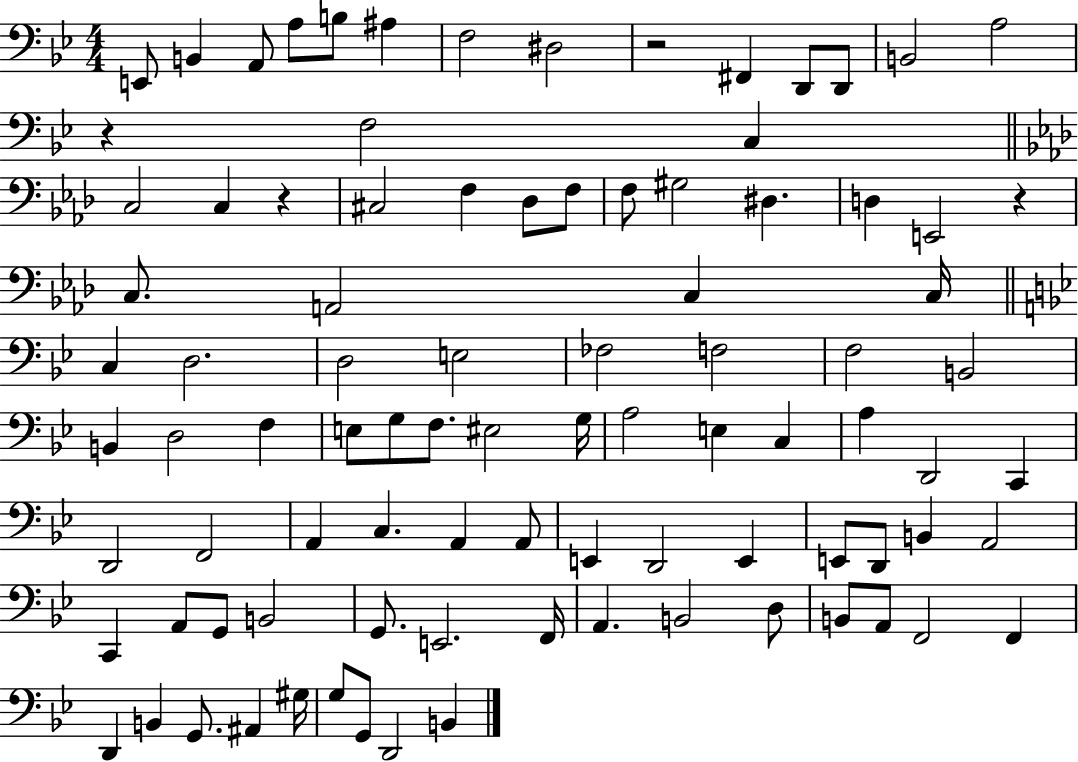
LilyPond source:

{
  \clef bass
  \numericTimeSignature
  \time 4/4
  \key bes \major
  e,8 b,4 a,8 a8 b8 ais4 | f2 dis2 | r2 fis,4 d,8 d,8 | b,2 a2 | \break r4 f2 c4 | \bar "||" \break \key f \minor c2 c4 r4 | cis2 f4 des8 f8 | f8 gis2 dis4. | d4 e,2 r4 | \break c8. a,2 c4 c16 | \bar "||" \break \key bes \major c4 d2. | d2 e2 | fes2 f2 | f2 b,2 | \break b,4 d2 f4 | e8 g8 f8. eis2 g16 | a2 e4 c4 | a4 d,2 c,4 | \break d,2 f,2 | a,4 c4. a,4 a,8 | e,4 d,2 e,4 | e,8 d,8 b,4 a,2 | \break c,4 a,8 g,8 b,2 | g,8. e,2. f,16 | a,4. b,2 d8 | b,8 a,8 f,2 f,4 | \break d,4 b,4 g,8. ais,4 gis16 | g8 g,8 d,2 b,4 | \bar "|."
}